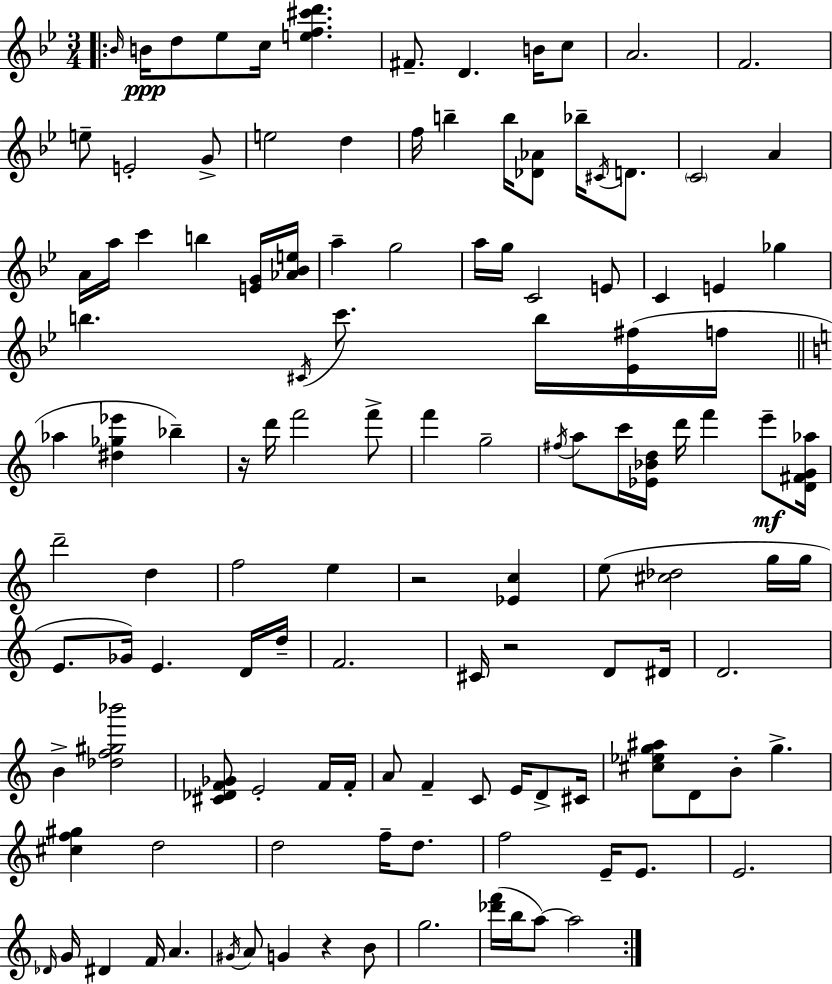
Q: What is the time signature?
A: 3/4